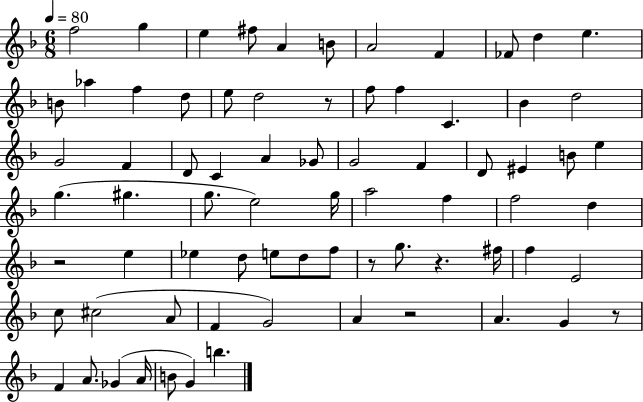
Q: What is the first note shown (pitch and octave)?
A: F5